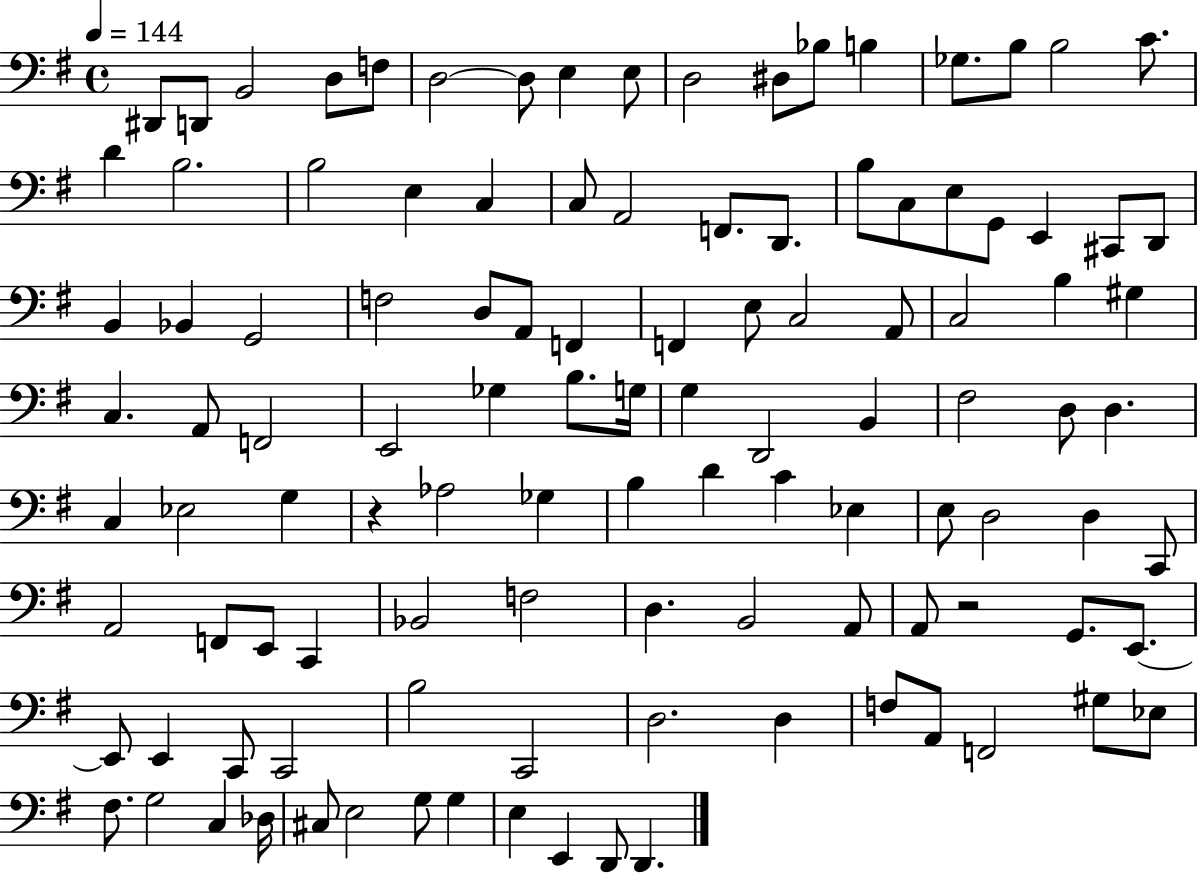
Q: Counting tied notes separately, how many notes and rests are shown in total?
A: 112